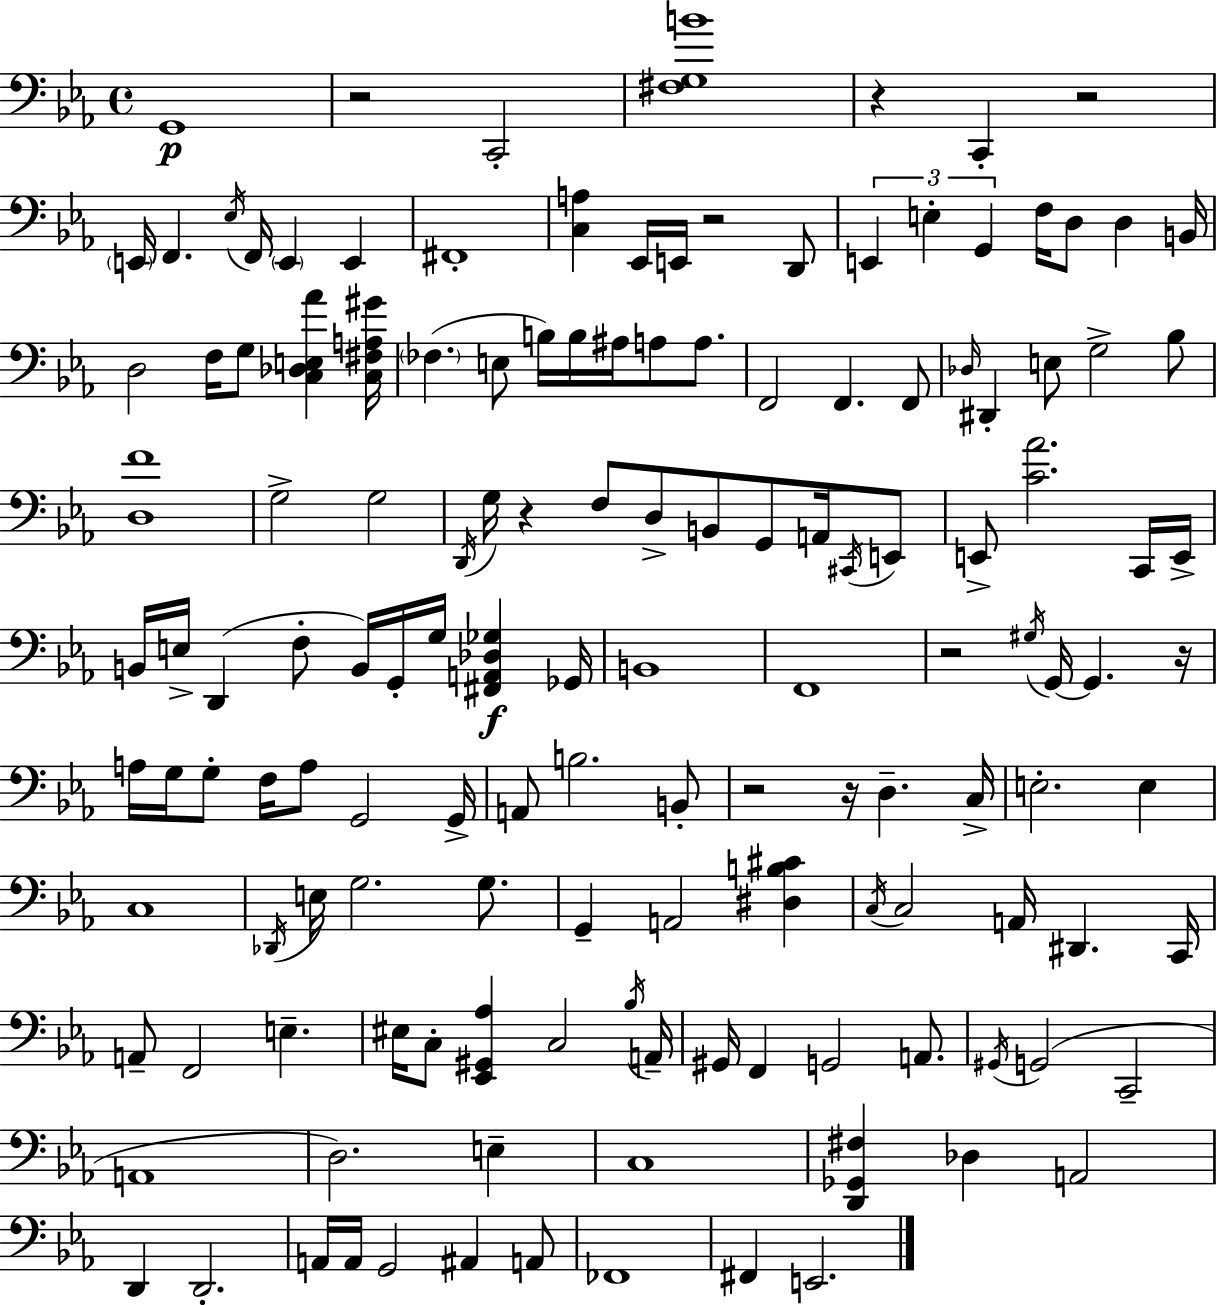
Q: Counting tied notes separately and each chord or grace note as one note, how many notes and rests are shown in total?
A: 141